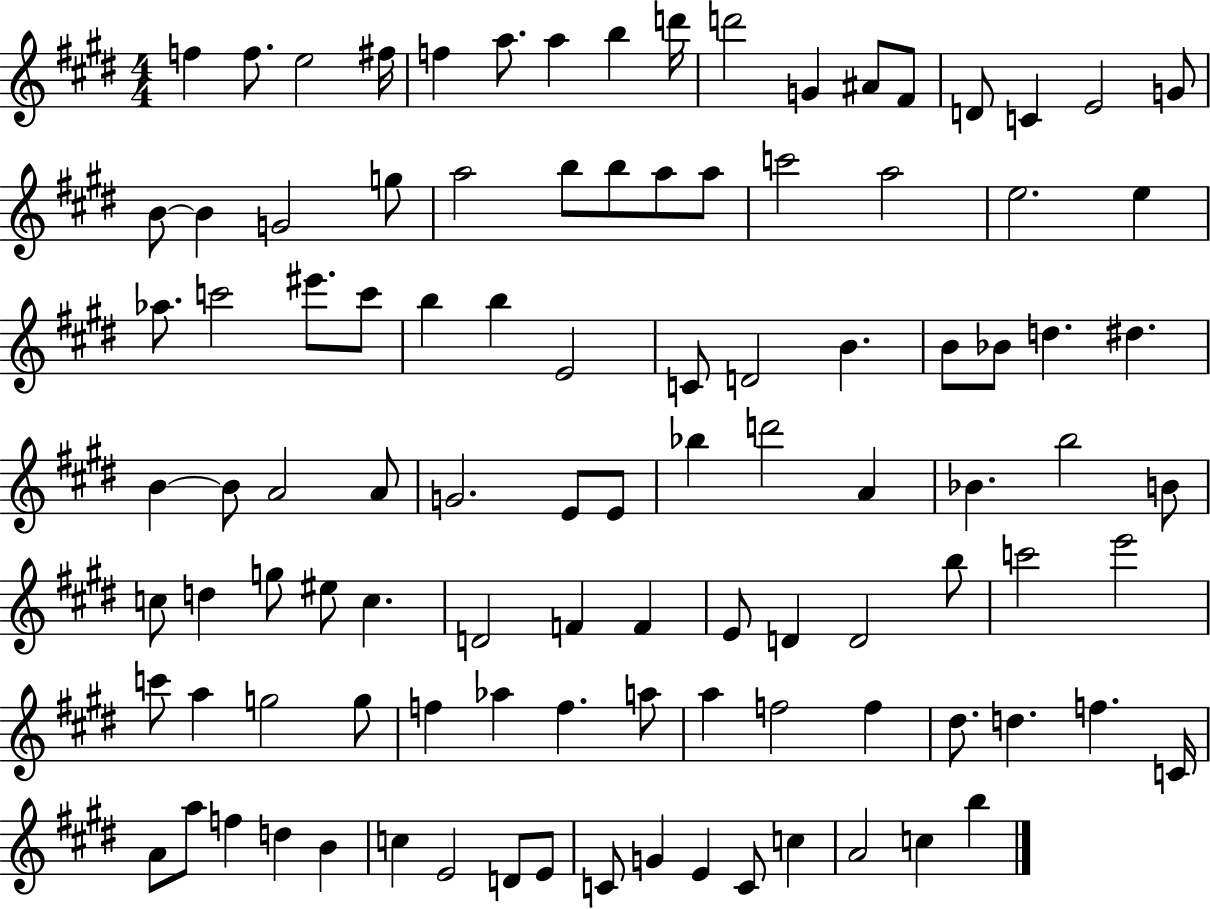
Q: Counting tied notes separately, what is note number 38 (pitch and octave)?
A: C4